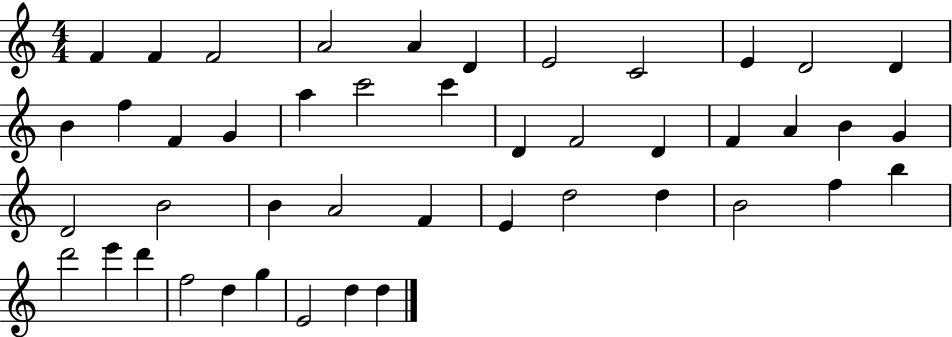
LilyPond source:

{
  \clef treble
  \numericTimeSignature
  \time 4/4
  \key c \major
  f'4 f'4 f'2 | a'2 a'4 d'4 | e'2 c'2 | e'4 d'2 d'4 | \break b'4 f''4 f'4 g'4 | a''4 c'''2 c'''4 | d'4 f'2 d'4 | f'4 a'4 b'4 g'4 | \break d'2 b'2 | b'4 a'2 f'4 | e'4 d''2 d''4 | b'2 f''4 b''4 | \break d'''2 e'''4 d'''4 | f''2 d''4 g''4 | e'2 d''4 d''4 | \bar "|."
}